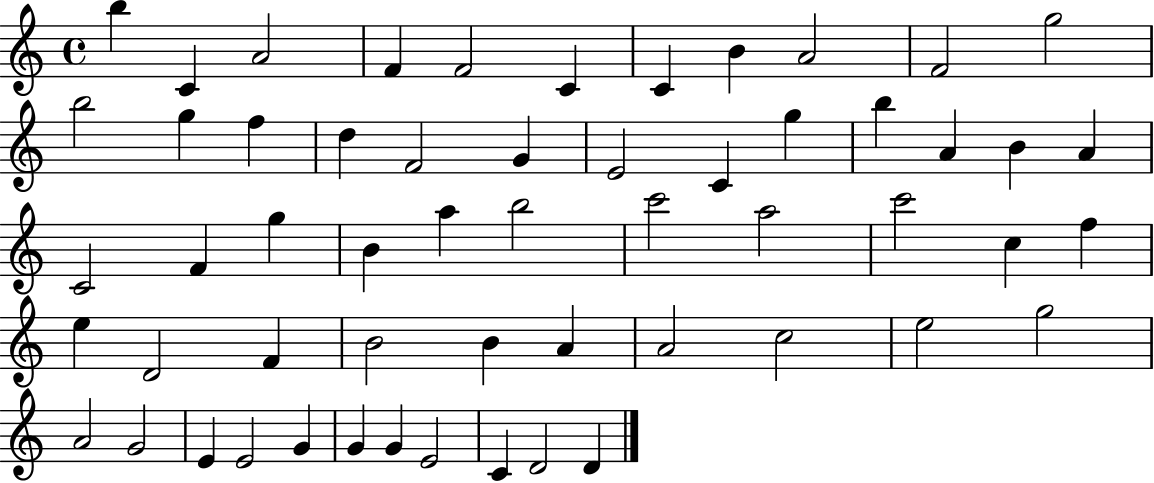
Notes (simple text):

B5/q C4/q A4/h F4/q F4/h C4/q C4/q B4/q A4/h F4/h G5/h B5/h G5/q F5/q D5/q F4/h G4/q E4/h C4/q G5/q B5/q A4/q B4/q A4/q C4/h F4/q G5/q B4/q A5/q B5/h C6/h A5/h C6/h C5/q F5/q E5/q D4/h F4/q B4/h B4/q A4/q A4/h C5/h E5/h G5/h A4/h G4/h E4/q E4/h G4/q G4/q G4/q E4/h C4/q D4/h D4/q